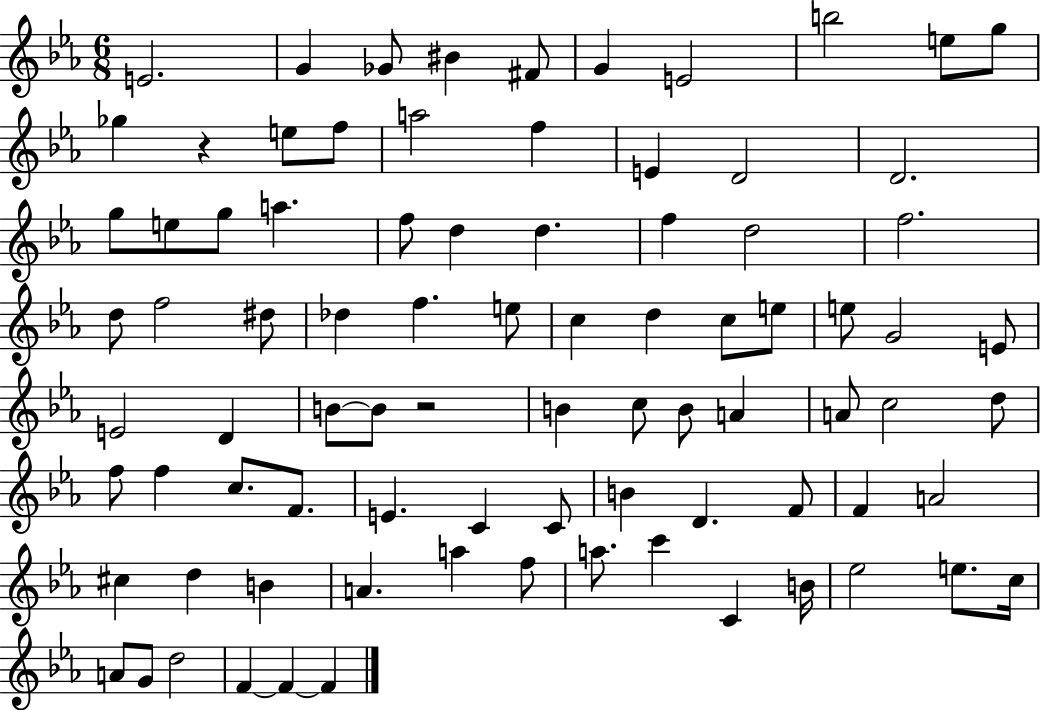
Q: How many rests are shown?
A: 2